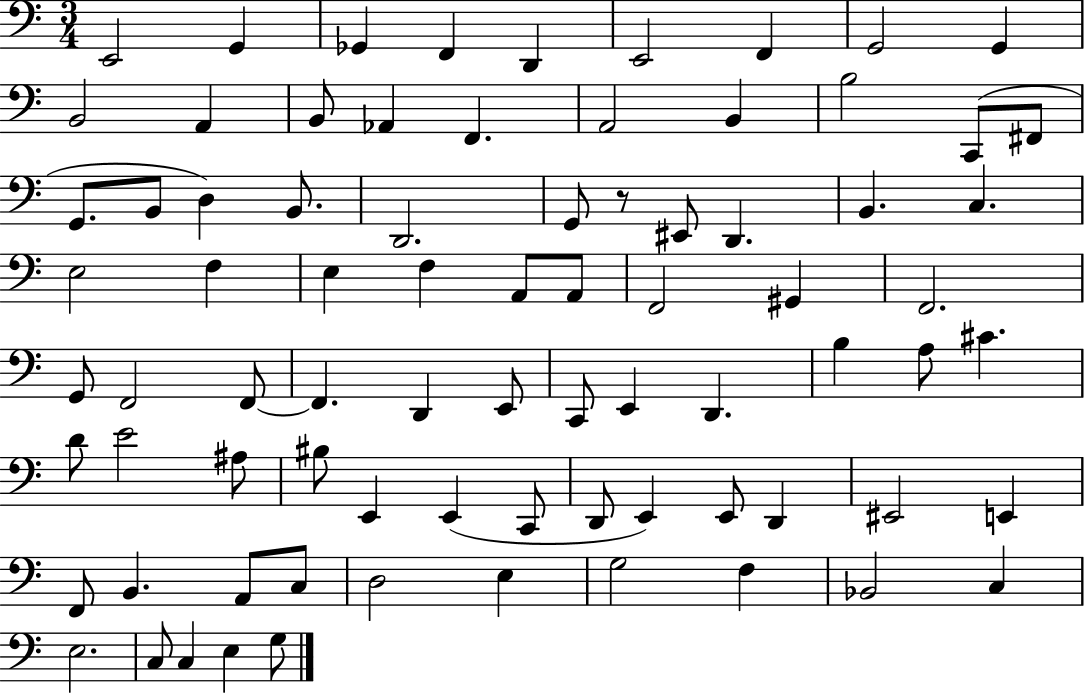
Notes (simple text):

E2/h G2/q Gb2/q F2/q D2/q E2/h F2/q G2/h G2/q B2/h A2/q B2/e Ab2/q F2/q. A2/h B2/q B3/h C2/e F#2/e G2/e. B2/e D3/q B2/e. D2/h. G2/e R/e E#2/e D2/q. B2/q. C3/q. E3/h F3/q E3/q F3/q A2/e A2/e F2/h G#2/q F2/h. G2/e F2/h F2/e F2/q. D2/q E2/e C2/e E2/q D2/q. B3/q A3/e C#4/q. D4/e E4/h A#3/e B#3/e E2/q E2/q C2/e D2/e E2/q E2/e D2/q E#2/h E2/q F2/e B2/q. A2/e C3/e D3/h E3/q G3/h F3/q Bb2/h C3/q E3/h. C3/e C3/q E3/q G3/e